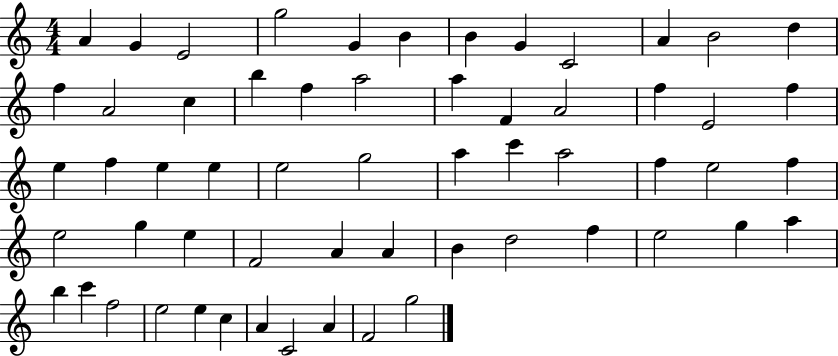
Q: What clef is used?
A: treble